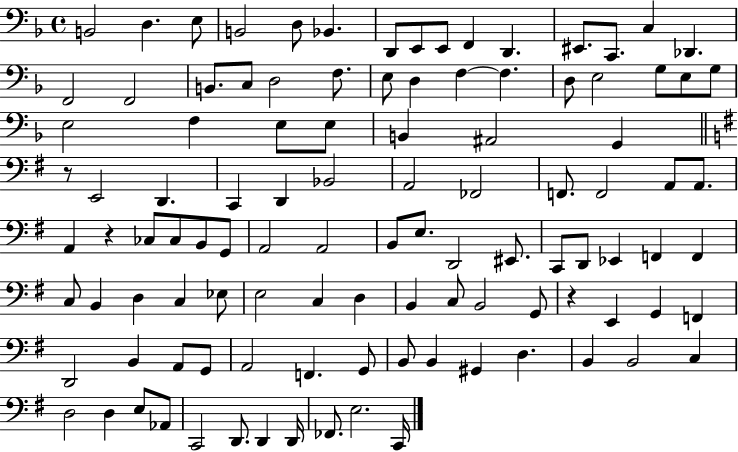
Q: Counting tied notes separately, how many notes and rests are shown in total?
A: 107